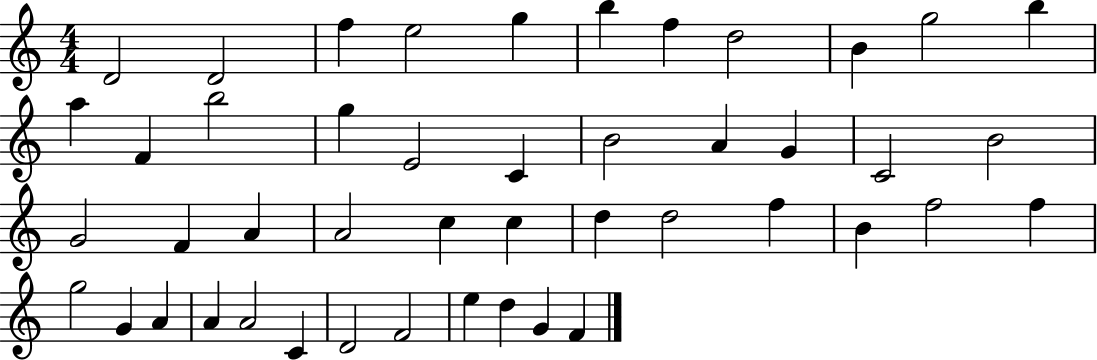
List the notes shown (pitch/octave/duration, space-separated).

D4/h D4/h F5/q E5/h G5/q B5/q F5/q D5/h B4/q G5/h B5/q A5/q F4/q B5/h G5/q E4/h C4/q B4/h A4/q G4/q C4/h B4/h G4/h F4/q A4/q A4/h C5/q C5/q D5/q D5/h F5/q B4/q F5/h F5/q G5/h G4/q A4/q A4/q A4/h C4/q D4/h F4/h E5/q D5/q G4/q F4/q